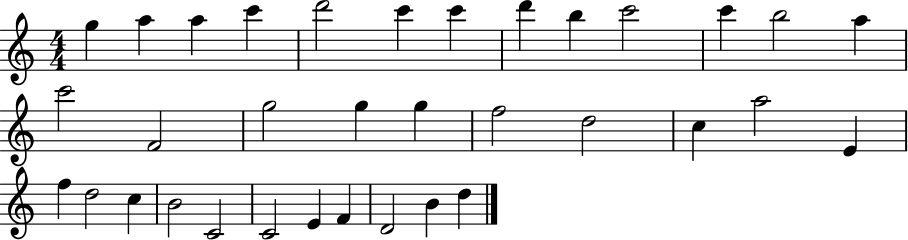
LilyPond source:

{
  \clef treble
  \numericTimeSignature
  \time 4/4
  \key c \major
  g''4 a''4 a''4 c'''4 | d'''2 c'''4 c'''4 | d'''4 b''4 c'''2 | c'''4 b''2 a''4 | \break c'''2 f'2 | g''2 g''4 g''4 | f''2 d''2 | c''4 a''2 e'4 | \break f''4 d''2 c''4 | b'2 c'2 | c'2 e'4 f'4 | d'2 b'4 d''4 | \break \bar "|."
}